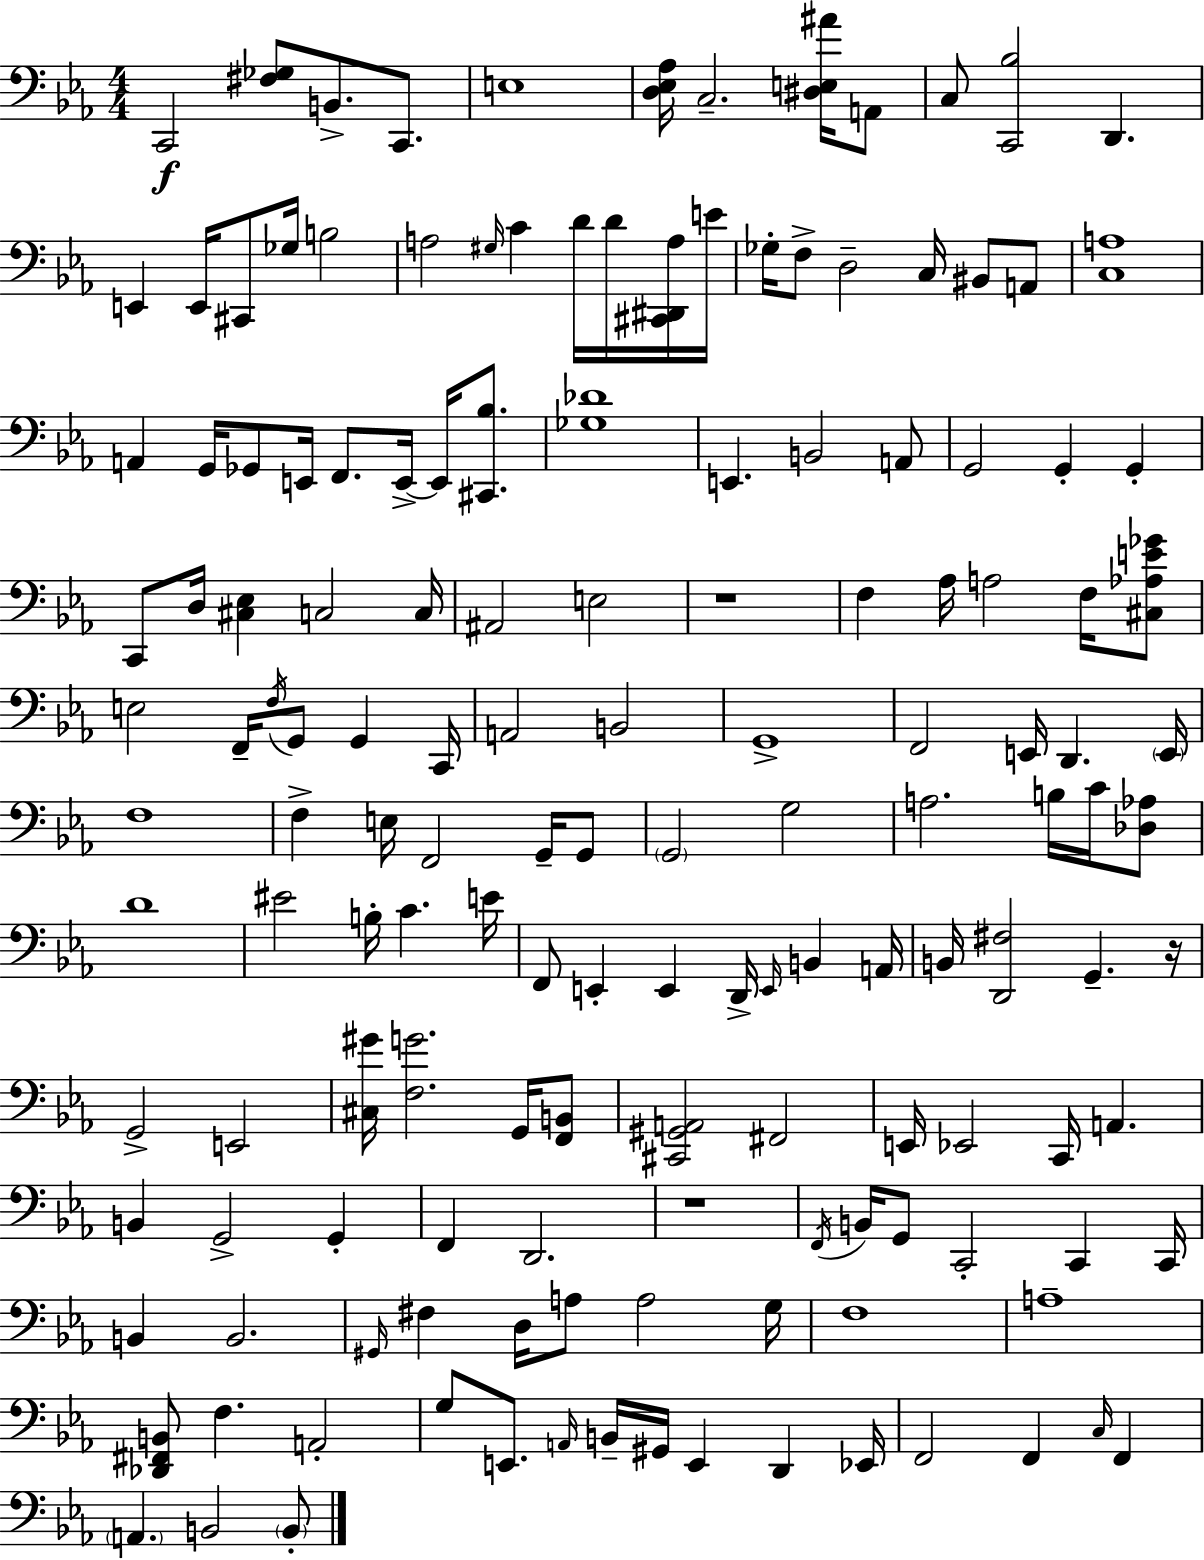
X:1
T:
M:4/4
L:1/8
K:Eb clef=bass
!f!C,,4 [^F,_G,] !accent!=B,,3/2 C,,3/2 | =E,8 | [D,E,A,]/2 !tenuto!C,6 [^D,=E,^A]/2 =A,, | C, [C,,B,]4 D,,3 |
=E,,2 =E,,/2 ^C,, _G,/2 =B,4 | =A,4 {^G,/2} C2 D/2 D/2 [^C,,^D,,=A,]/2 =E/2 | ._G,/2 !accent!F, !tenuto!D,4 C,/2 ^B,, =A,, | [C,=A,]8 |
=A,,2 G,,/2 _G,, =E,,/2 F,,3/2 !accent!=E,,/2- =E,,/2 [^C,,B,]3/2 | [_G,_D]8 | =E,,3 =B,,4 =A,, | G,,4 .G,,2 .G,,2 |
C,, D,/2 [^C,E,]2 =C,4 =C,/2 | ^A,,4 =E,4 | z8 | F,2 A,/2 =A,4 F,/2 [^C,_A,=E_G] |
=E,4 !tenuto!F,,/2 {/F,/2} G,, G,,2 C,,/2 | =A,,4 =B,,4 | !accent!G,,8 | F,,4 =E,,/2 D,,3 =E,,/2 |
F,8 | !accent!F,2 =E,/2 F,,4 !tenuto!G,,/2 G,, | G,,4 G,4 | =A,6 =B,/2 C/2 [_D,_A,] |
D8 | ^E4 .=B,/2 C3 =E/2 | F,, .=E,,2 =E,,2 !accent!D,,/2 {=E,,/2} =B,,2 =A,,/2 | =B,,/2 [D,,^F,]4 !tenuto!G,,3 z/2 |
!accent!G,,4 =E,,4 | [^C,^G]/2 [F,=G]6 =G,,/2 [F,,=B,,] | [^C,,^G,,=A,,]4 ^F,,4 | =E,,/2 _E,,4 C,,/2 =A,,3 |
=B,,2 !accent!G,,4 .G,,2 | F,,2 D,,6 | z8 | {/F,,/2} =B,,/2 G,, .C,,4 C,,2 C,,/2 |
=B,,2 =B,,6 | {^G,,/2} ^F,2 D,/2 =A, =A,4 =G,/2 | F,8 | !tenuto!=A,8 |
[_D,,^F,,=B,,] =F,3 .=A,,4 | G, =E,,3/2 {=A,,/2} !tenuto!=B,,/2 ^G,,/2 =E,,2 D,,2 _E,,/2 | F,,4 F,,2 {C,/2} F,,2 | =A,,3 =B,,4 .=B,, |]